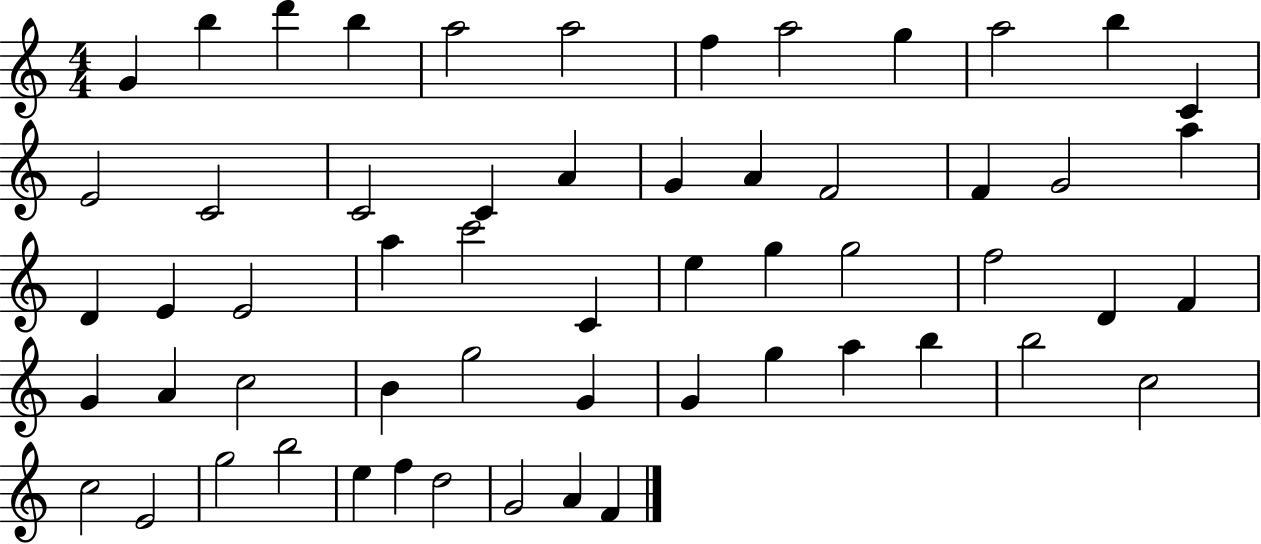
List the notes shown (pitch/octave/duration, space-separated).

G4/q B5/q D6/q B5/q A5/h A5/h F5/q A5/h G5/q A5/h B5/q C4/q E4/h C4/h C4/h C4/q A4/q G4/q A4/q F4/h F4/q G4/h A5/q D4/q E4/q E4/h A5/q C6/h C4/q E5/q G5/q G5/h F5/h D4/q F4/q G4/q A4/q C5/h B4/q G5/h G4/q G4/q G5/q A5/q B5/q B5/h C5/h C5/h E4/h G5/h B5/h E5/q F5/q D5/h G4/h A4/q F4/q